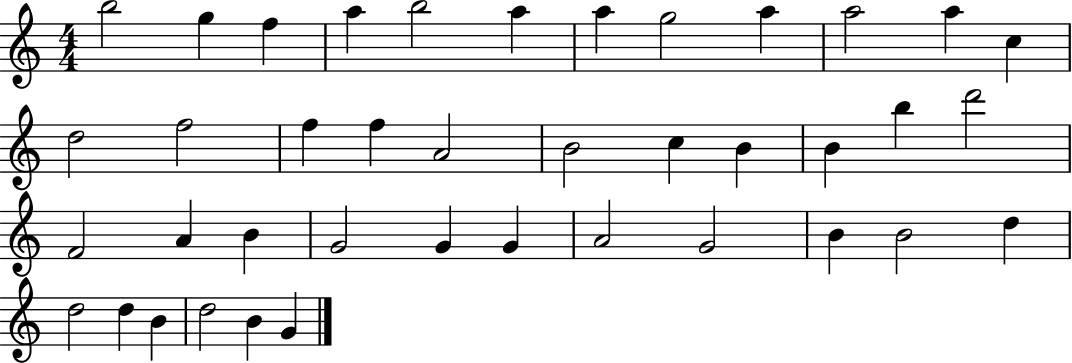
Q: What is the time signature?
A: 4/4